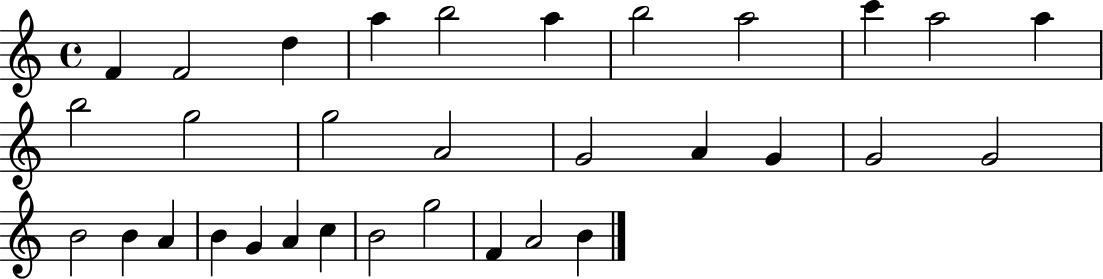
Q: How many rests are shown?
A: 0